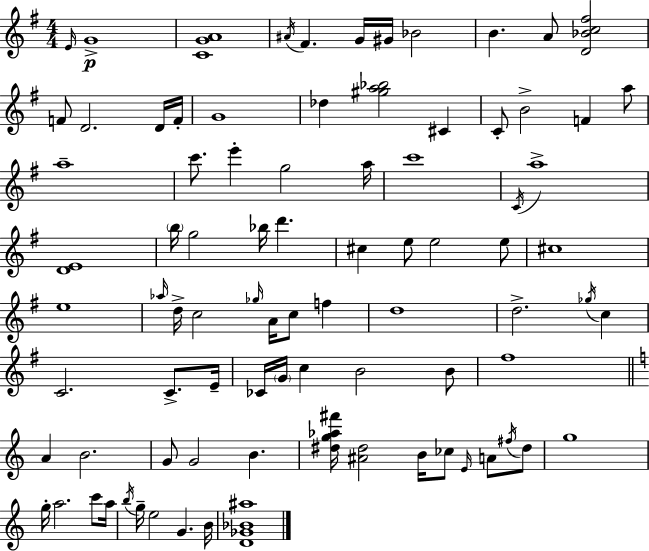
X:1
T:
M:4/4
L:1/8
K:G
{E/2} !p!!accent!G8 | [CGA]8 | {/^A/2} F3 G/2 ^G/2 _B4 | B3 A [D_Bcf]4 |
=F D6 D/2 .=F/2 | G8 | _d2 [^ga_b]4 ^C2 | .C !accent!B4 =F2 a |
!tenuto!a8 | c'3/2 .e'2 g4 a/2 | c'8 | {/C/2} !accent!a8 |
[DE]8 | b/2 g4 _b/2 d'3 | ^c2 e e4 e | ^c8 |
e8 | {_a/2} !accent!d/2 c4 {_g/2} =A/2 c =f2 | d8 | !accent!d6 {/_g/2} c2 |
C6 !accent!C3/2 !tenuto!E/2 | _C/2 G/2 =c2 B4 B | f8 ||
K:C
A2 B6 | G G4 B3 | [^dg_a^f']/2 [^A^d]4 B/2 _c {E/2} =A {/^f/2} ^d | g8 |
.g/2 a6 c' a/2 | {/b/2} !tenuto!g/2 e4 G3 B/2 | [D_G_B^a]8 |]